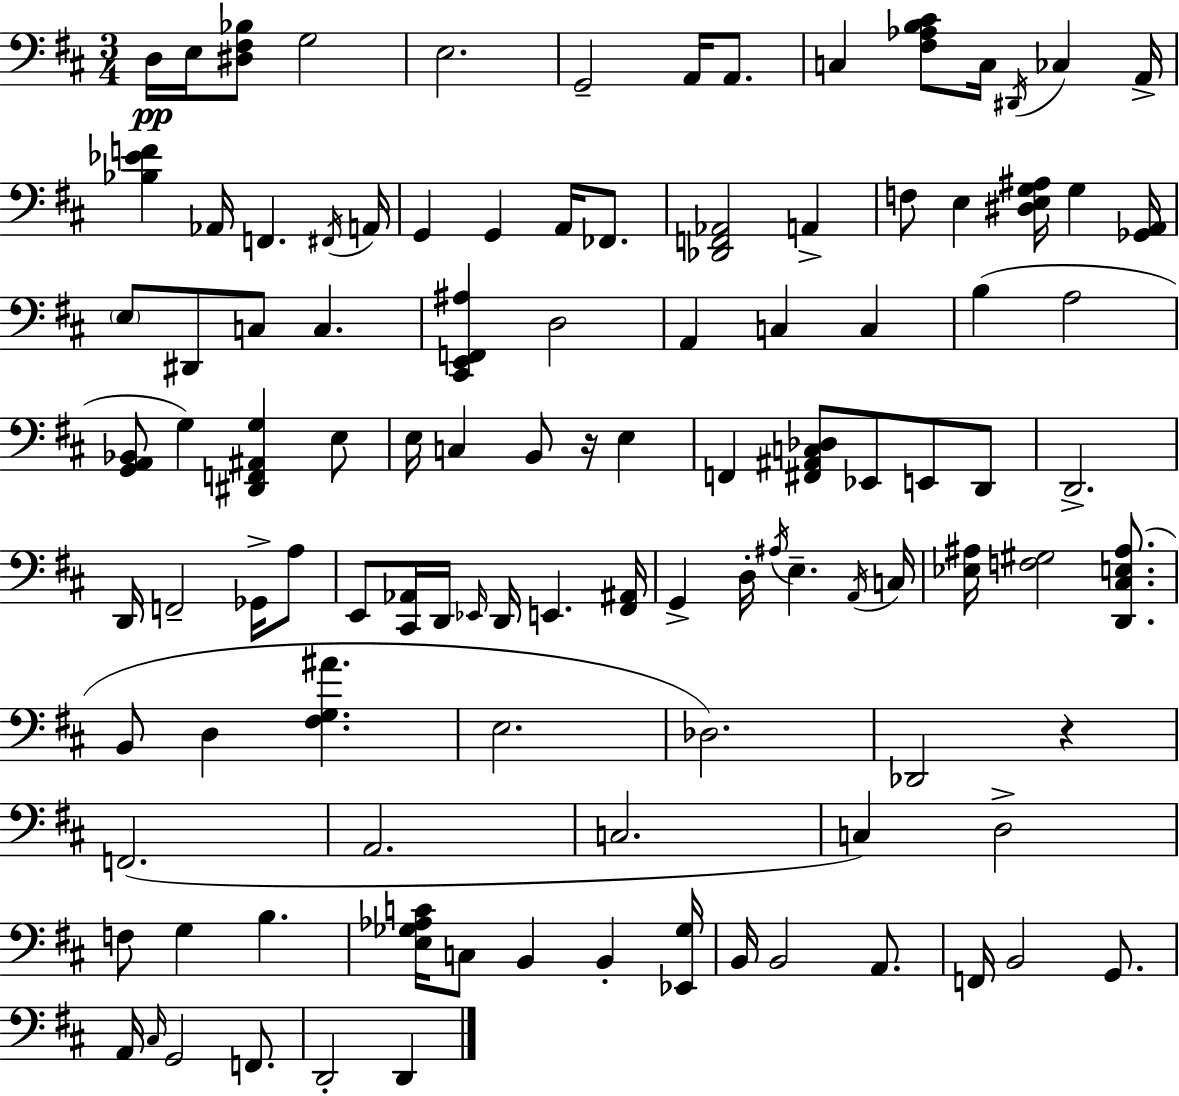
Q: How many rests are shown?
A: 2